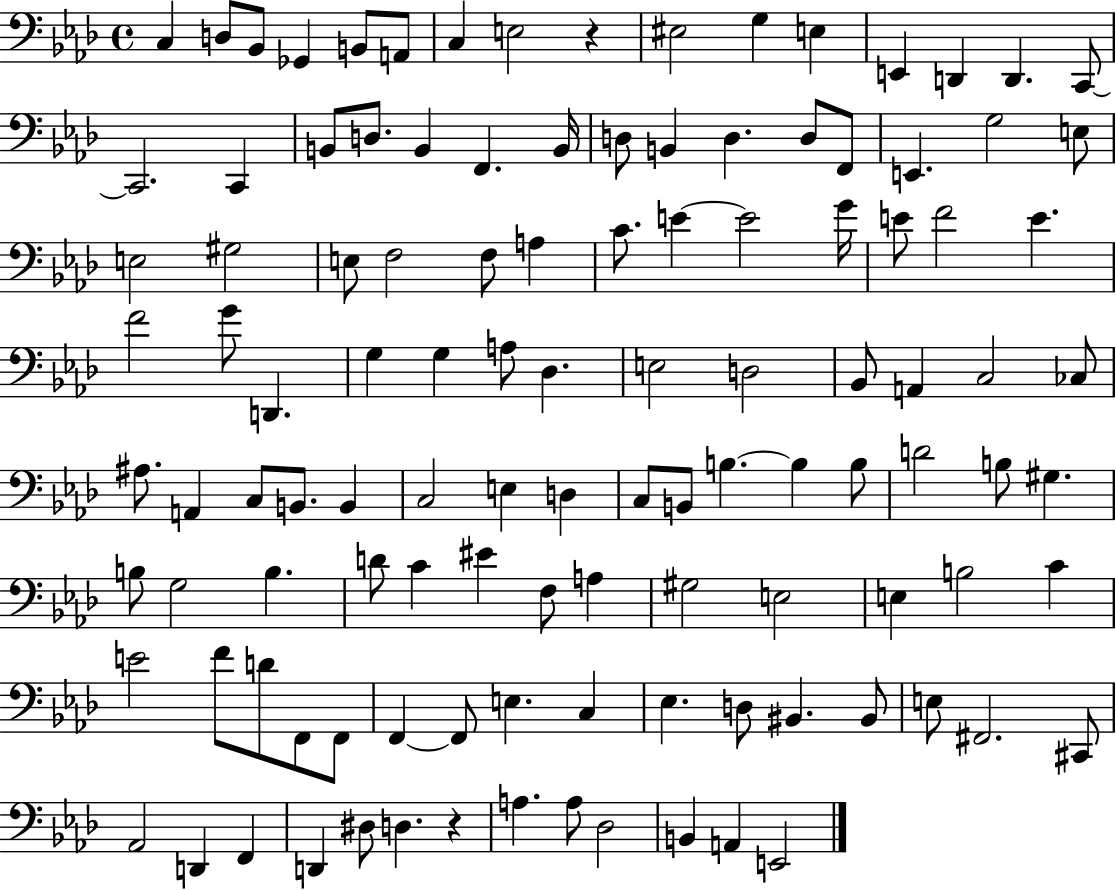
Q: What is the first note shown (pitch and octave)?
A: C3